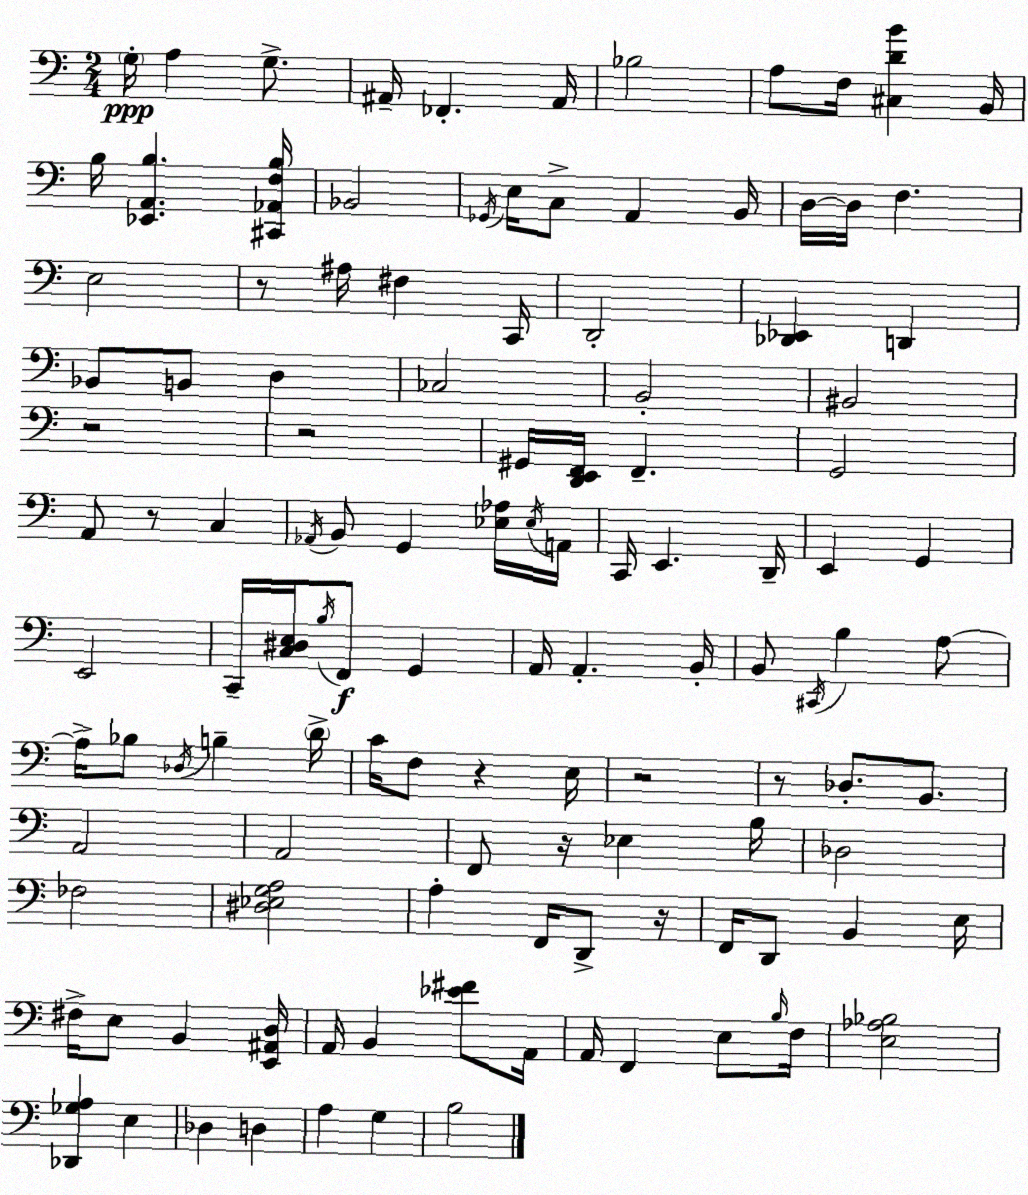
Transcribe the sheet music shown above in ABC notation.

X:1
T:
M:2/4
L:1/8
K:Am clef=bass
!ppp!.G,/2 A,2 !accent!G,3/2 | !tenuto!^A,,/2 ._F,,3 ^A,,/2 | _B,4 | A, F,/2 [^C,DB]2 B,,/2 |
B,/2 [_E,,A,,B,]3 [^C,,_A,,F,B,]/2 | _B,,4 | {/_G,,/2} E,/2 !accent!C, A,,2 B,,/2 | D,/2- D,/2 F,3 |
E,4 | z ^A,/2 ^F,2 C,,/2 | .D,,4 | [_D,,_E,,]2 =D,,2 |
_B,, =B,, D,2 | _C,4 | .B,,4 | ^B,,4 |
z4 | z4 | ^G,,/2 [D,,E,,F,,]/2 !tenuto!F,,3 | G,,4 |
A,, z C,2 | {/_A,,/2} B,, G,,2 [_E,_A,]/2 {/_E,/2} =A,,/2 | C,,/2 E,,3 !tenuto!D,,/2 | E,,2 G,,2 |
E,,4 | !tenuto!C,,/2 [C,^D,E,]/2 {/B,/2} !f!F,, G,,2 | A,,/2 .A,,3 .B,,/2 | B,, {/^C,,/2} B,2 A,- |
!accent!A,/2 _B, {/_D,/2} !tenuto!=B,2 !accent!=D/2 | C/2 F, z2 E,/2 | z4 | z ._D,3/2 B,,3/2 |
A,,4 | A,,4 | F,, z/2 _E,2 B,/2 | _D,4 |
_F,4 | [^D,_E,G,A,]4 | .A,2 F,,/2 !accent!D,, z/2 | F,,/2 D,, B,,2 E,/2 |
!accent!^F,/2 E, B,,2 [E,,^A,,D,]/2 | A,,/2 B,,2 [_E^F] A,,/2 | A,,/2 F,,2 E, {B,/2} F,/2 | [E,_A,_B,]4 |
[_D,,_G,A,]2 E,2 | _D,2 =D,2 | A,2 G,2 | B,4 |]